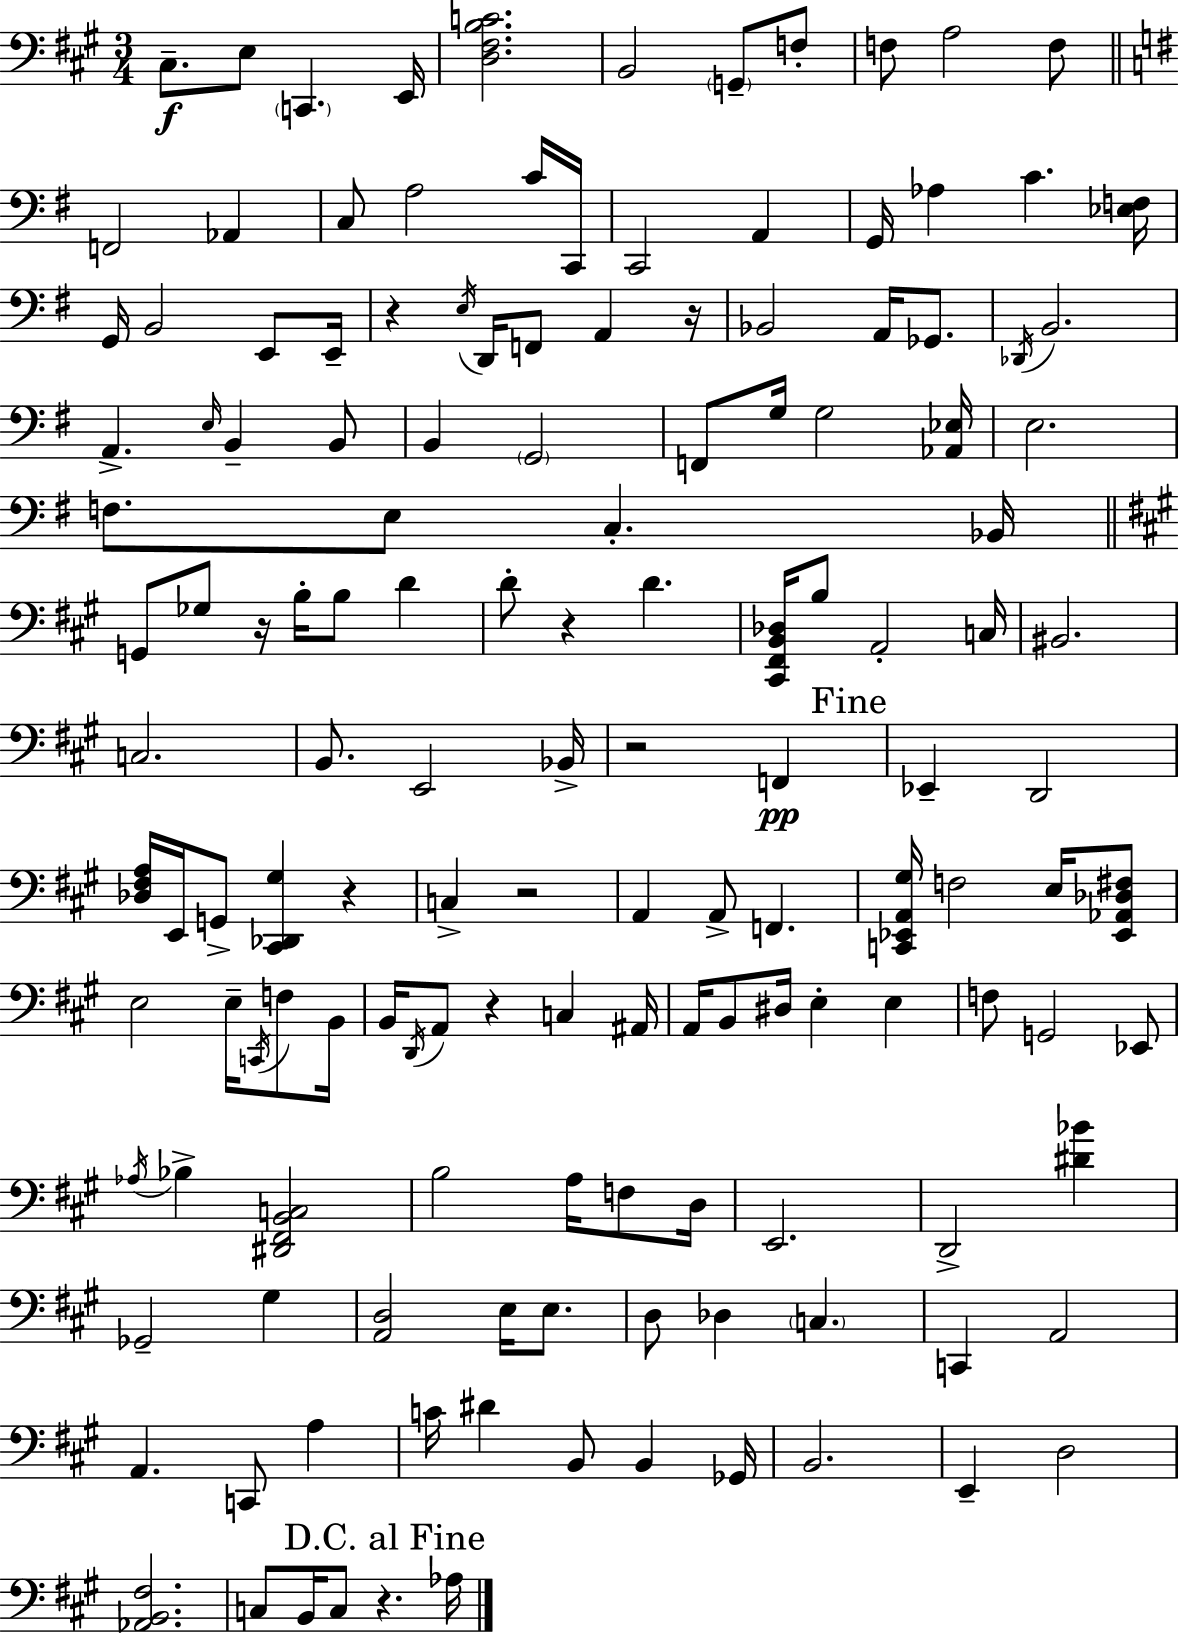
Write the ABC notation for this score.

X:1
T:
M:3/4
L:1/8
K:A clef=bass
!f!!tenuto!C,3/2 E, =C,,3 E,,/2 | [D,F,B,=C]6 | B,,4 !tenuto!=G,, .=F, | =F, A,4 =F, ||
K:G clef=bass
=F,,4 _A,,2 | C, A,4 C/2 C,,/2 | C,,4 A,,2 | G,,/2 _A,2 C3 [_E,=F,]/2 |
G,,/2 B,,4 E,, !tenuto!E,,/2 | z2 {/E,/2} D,,/2 =F,, A,,2 z/2 | _B,,4 A,,/2 _G,,3/2 | {/_D,,/2} B,,6 |
!accent!A,,3 {E,/2} !tenuto!B,,2 B,, | B,,2 G,,4 | =F,, G,/2 G,4 [_A,,_E,]/2 | E,6 |
=F,3/2 E, .C,3 _B,,/2 ||
K:A clef=bass
=G,, _G, z/2 .B,/2 B, D2 | .D z2 D3 | [C,,F,,B,,_D,]/2 B, .A,,4 =C,/2 | ^B,,6 |
=C,6 | B,,3/2 E,,4 !accent!_B,,/2 | z4 !pp!=F,,2 "^Fine"| !tenuto!_E,,2 D,,4 |
[_D,F,A,]/2 E,,/2 !accent!=G,, [C,,_D,,^G,]2 z2 | !accent!=C,2 z4 | A,,2 !accent!A,, =F,,3 | [=C,,_E,,A,,G,]/2 =F,4 =E,/2 [_E,,_A,,_D,^F,] |
E,4 !tenuto!E,/2 {/=C,,/2} =F, B,,/2 | B,,/2 {/D,,/2} A,, z2 =C,2 ^A,,/2 | A,,/2 B,, ^D,/2 .E,2 E,2 | =F, =G,,4 _E,, |
{/_A,/2} !accent!_B,2 [^D,,F,,=B,,=C,]4 | B,4 A,/2 =F, D,/2 | E,,6 | !accent!D,,4 [^D_B]2 |
!tenuto!_G,,4 ^G,2 | [A,,D,]4 E,/2 E,3/2 | D, _D,2 =C,3 | =C,,2 A,,4 |
A,,3 =C,, A,2 | =C/2 ^D2 B,, B,,2 _G,,/2 | B,,6 | !tenuto!E,,2 D,4 |
[_A,,B,,F,]6 | =C, B,,/2 =C, z3 _A,/2 "^D.C. al Fine"|]